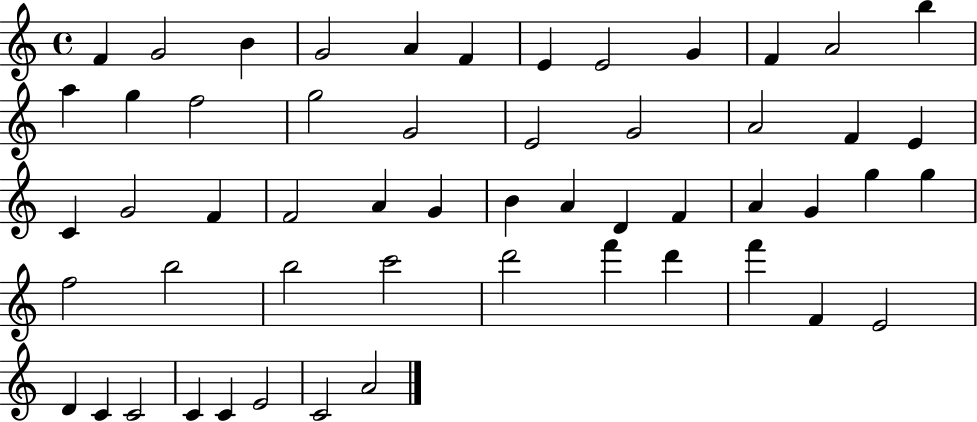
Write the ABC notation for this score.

X:1
T:
M:C
L:1/8
K:C
F2 G4 B2 | G4 A2 F2 | E2 E4 G2 | F2 A4 b2 |
a2 g2 f4 | g4 G4 | E4 G4 | A4 F2 E2 |
C2 G4 F2 | F4 A2 G2 | B2 A2 D2 F2 | A2 G2 g2 g2 |
f4 b4 | b4 c'4 | d'4 f'2 d'2 | f'2 F2 E4 |
D2 C2 C4 | C2 C2 E4 | C4 A4 |]